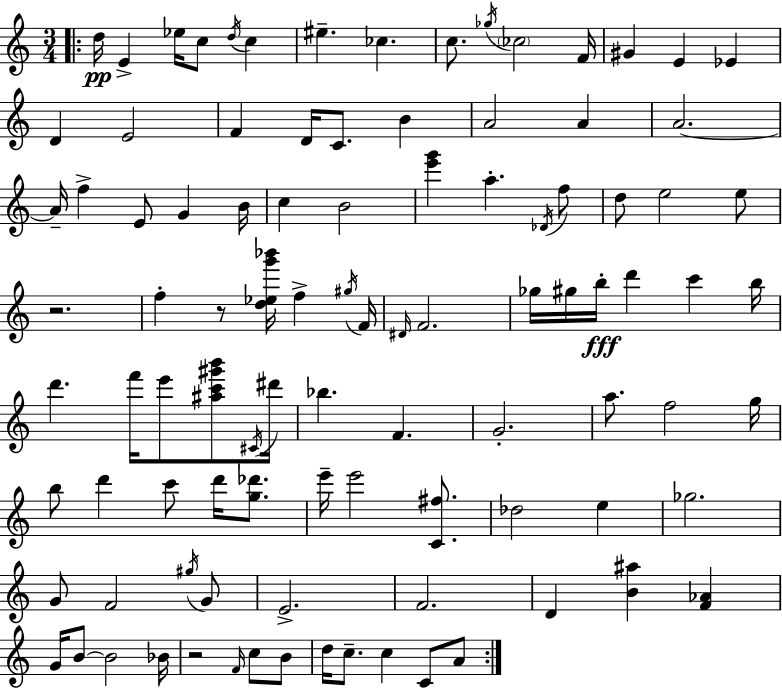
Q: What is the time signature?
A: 3/4